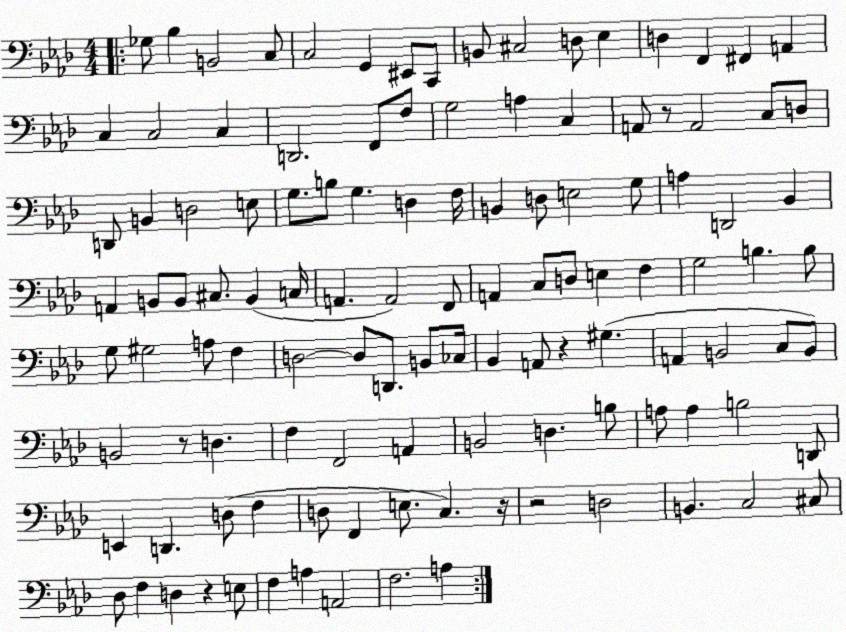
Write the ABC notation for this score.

X:1
T:
M:4/4
L:1/8
K:Ab clef=bass
|: _G, B,2 =B,,4 C, | C,4 G,,2 ^E,, C,, | =B,, ^C,4 =D, E,2 | =D,2 F,,2 ^F,,2 =A,,2 |
C,2 C,4 C,2 | =D,,6 F,, F, | G,4 =A,2 C,2 | =A,, z =A,,4 C, =D, |
=D,, =B,,2 =D,4 =E, | G,3/2 =B, G,3 =D,2 F,/2 | =B,,2 =D, =E,4 G, | =A,2 =D,,4 B,,2 |
=A,,2 =B,, =B,, ^C,3/2 (=B,,2 =C,/2 | =A,,3 =A,,4) F,, | =A,,2 C, =D, =E,2 F,2 | G,4 =B,3 =B, |
G, ^G,4 =A, F,2 | =D,4- =D, =D,,3/2 =B,, _C,/2 | B,,2 =A,, z2 (^G,3 | =A,,2 =B,,4 C, =B,,) |
=B,,4 z =D,3 | F,2 F,,4 =A,,2 | =B,,4 =D,3 =B, | =A, =A,2 =B,4 =D,, |
=E,,2 =D,,3 (=D, F,2 | =D, F,,2 =E,3/2 C,3) z/2 | z4 =D,4 | =B,,3 C,4 ^C, |
D, F,2 =D,2 z2 =E, | F,2 =A,2 =A,,4 | F,6 =A,2 :|